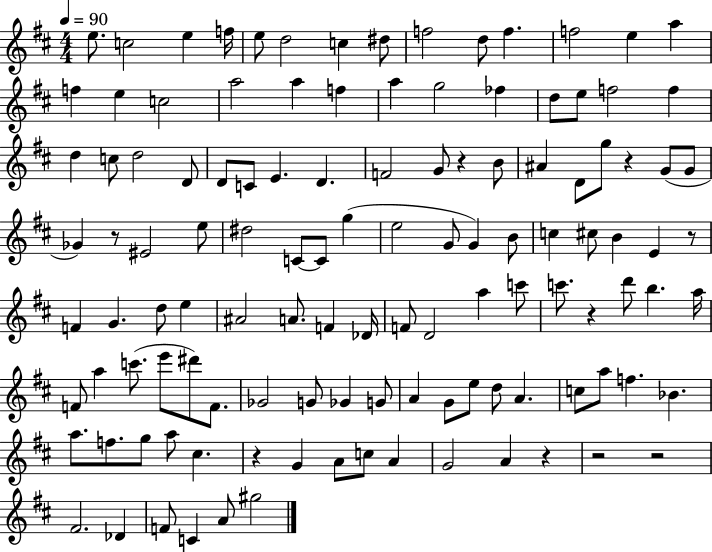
X:1
T:
M:4/4
L:1/8
Q:1/4=90
K:D
e3/2 =c4 e2 =f/2 | e d4 =c2 ^d | =f4 d =f3 | =f4 e2 a2 |
=f2 e2 =c4 | a4 a2 =f2 | a2 g4 _f2 | d e =f4 =f2 |
d2 =c d4 D | D =C E3 D3 | =F4 G z2 B | ^A2 D g z2 (G G |
_G2) z ^E4 =e | ^d4 =C- =C (g2 | e4 G G2) B | =c2 ^c B2 E2 z |
=F2 G3 d e2 | ^A4 =A3/2 =F2 _D/2 | =F D4 a2 =c' | =c'3/2 z2 d' b3 a/2 |
=F a2 (=c'3/2 e' ^d') =F3/2 | _G4 =G _G2 =G | A2 G e d A3 | =c a =f3 _B3 |
a3/2 =f3/2 g a c3 | z2 G2 A =c A2 | G4 A2 z2 | z4 z4 |
F6 _D2 | =F =C2 A ^g4 |]